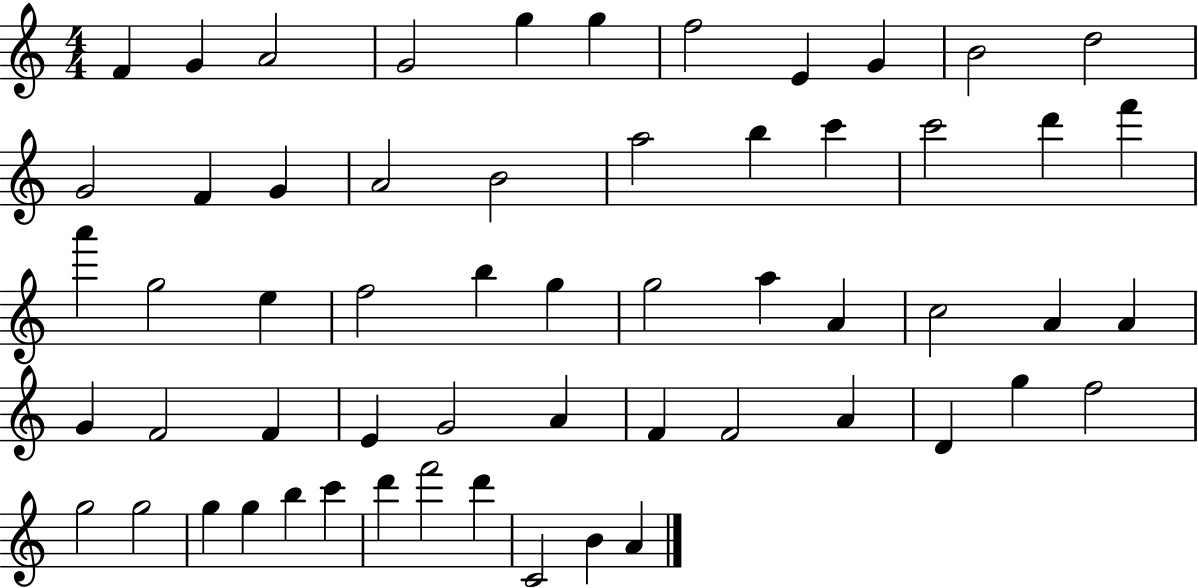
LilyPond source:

{
  \clef treble
  \numericTimeSignature
  \time 4/4
  \key c \major
  f'4 g'4 a'2 | g'2 g''4 g''4 | f''2 e'4 g'4 | b'2 d''2 | \break g'2 f'4 g'4 | a'2 b'2 | a''2 b''4 c'''4 | c'''2 d'''4 f'''4 | \break a'''4 g''2 e''4 | f''2 b''4 g''4 | g''2 a''4 a'4 | c''2 a'4 a'4 | \break g'4 f'2 f'4 | e'4 g'2 a'4 | f'4 f'2 a'4 | d'4 g''4 f''2 | \break g''2 g''2 | g''4 g''4 b''4 c'''4 | d'''4 f'''2 d'''4 | c'2 b'4 a'4 | \break \bar "|."
}